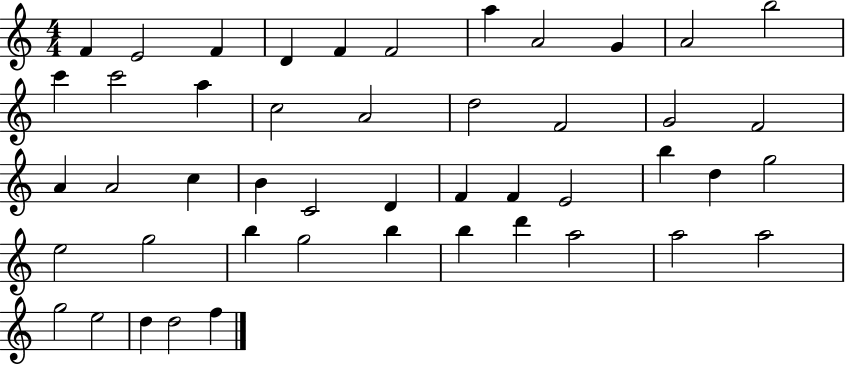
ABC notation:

X:1
T:
M:4/4
L:1/8
K:C
F2 E4 F2 | D2 F2 F4 | a2 A4 G2 | A4 b4 |
c'2 c'4 a2 | c4 A4 | d4 F4 | G4 F4 |
A2 A4 c2 | B2 C4 D2 | F2 F2 E4 | b2 d2 g4 |
e4 g4 | b2 g4 b2 | b2 d'2 a4 | a4 a4 |
g4 e4 | d2 d4 f2 |]